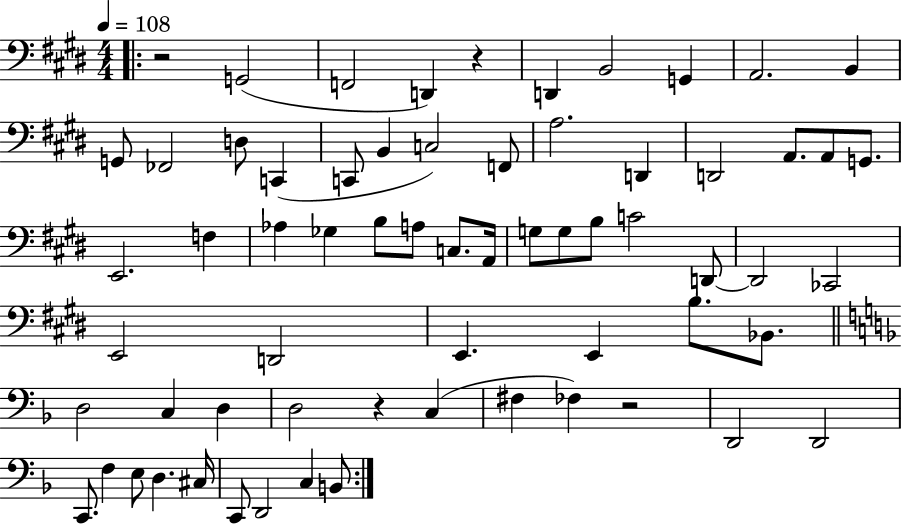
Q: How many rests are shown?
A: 4